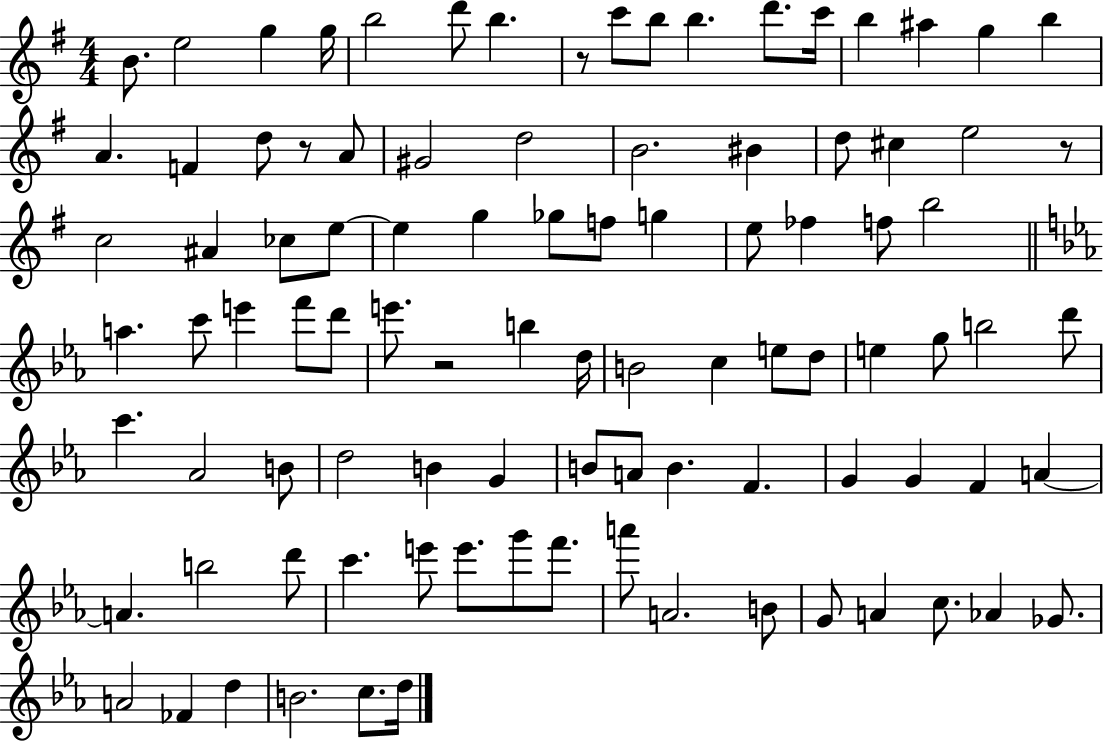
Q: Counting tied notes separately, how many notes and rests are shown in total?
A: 96